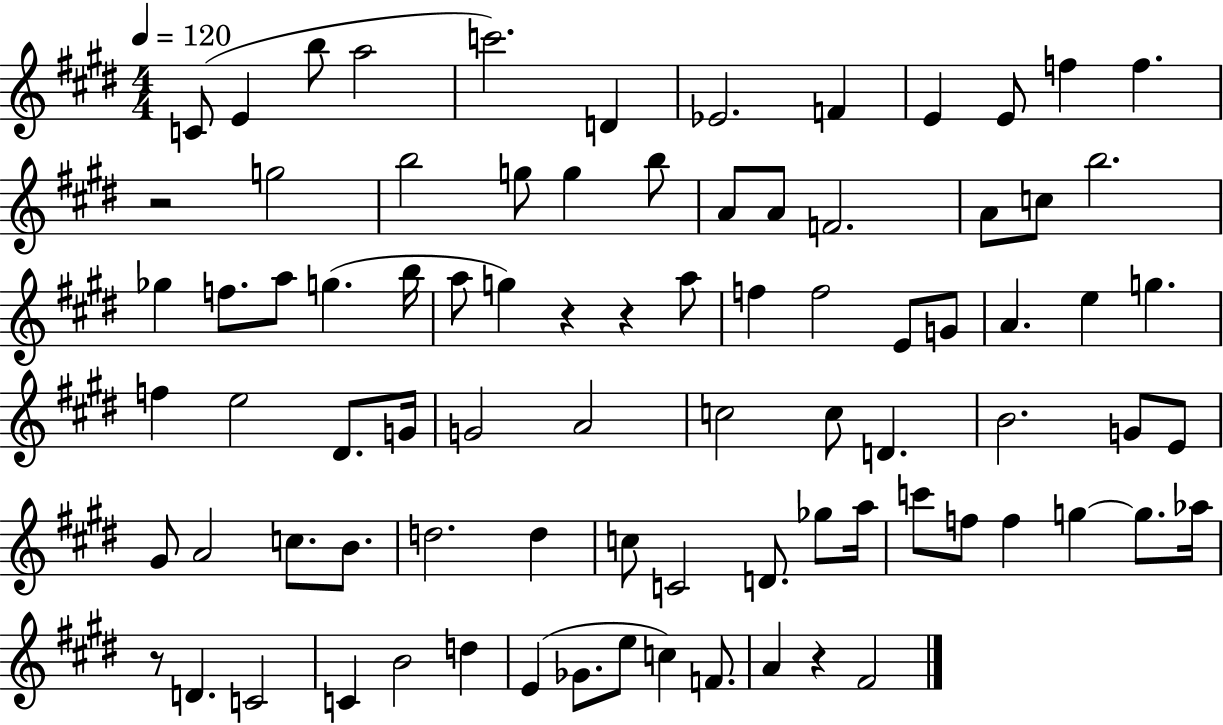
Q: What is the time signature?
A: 4/4